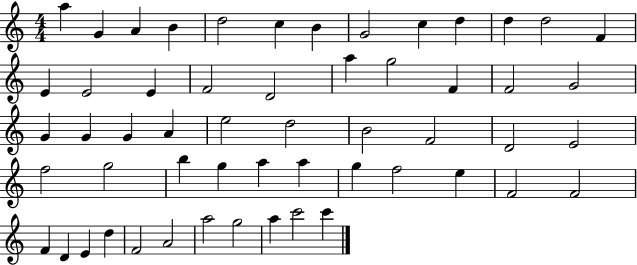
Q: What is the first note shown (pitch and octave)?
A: A5